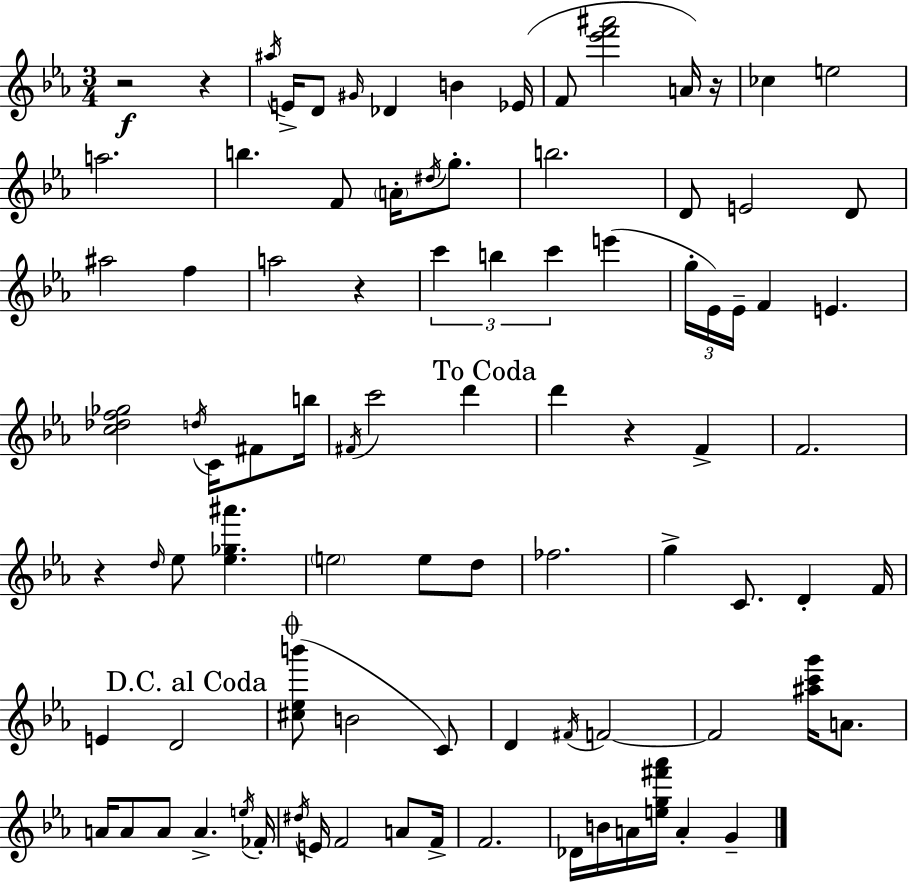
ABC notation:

X:1
T:
M:3/4
L:1/8
K:Eb
!f!z4 z2 | {/^a/2} !accent!=E/2 D {^G/2} _D2 =B2 (_E/2 | F [e'f'^a']4 =A/2) z/2 | _c2 =e4 |
=a6 | =b3 F .=A/2 {/^d/2} .g3/2 | =b6 | D =E4 D |
^a4 f2 | =a4 z2 | (3c'2 =b2 c'2 (=e'2 | (3.g/2 E/2) !tenuto!E/2 F2 =E3 |
[c_df_g]4 {/=d/2} C/2 ^F =b/2 | {/^F/2} c'4 d'2 "^To Coda"| d'2 z2 !accent!F2 | F6 |
z2 {d/2} e [e_g^a']3 | =e4 =e d | _f6 | !accent!g2 C3/2 .D2 F/2 |
=E2 D4 "^D.C. al Coda"| (!coda![^ce=b'] =B4 =C) | D2 {/^F/2} =F4- | F4 [^ac'g']/2 =A3/2 |
=A/2 =A =A !accent!=A3 {/=e/2} ._F/2 | {/^d/2} =E/2 F4 =A !accent!F/2 | F6 | _D/2 =B/2 =A/2 [=eg^f'_a']/2 .=A2 !tenuto!G2 |]